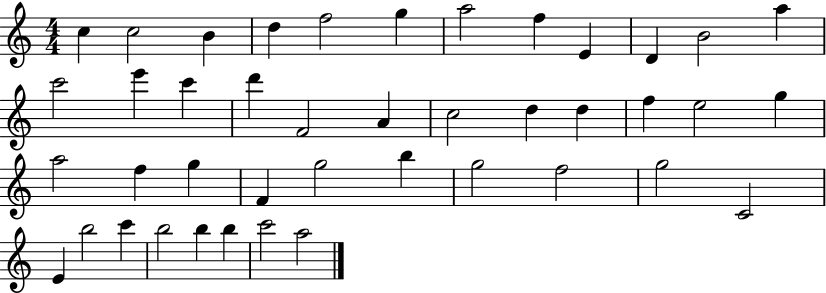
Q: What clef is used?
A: treble